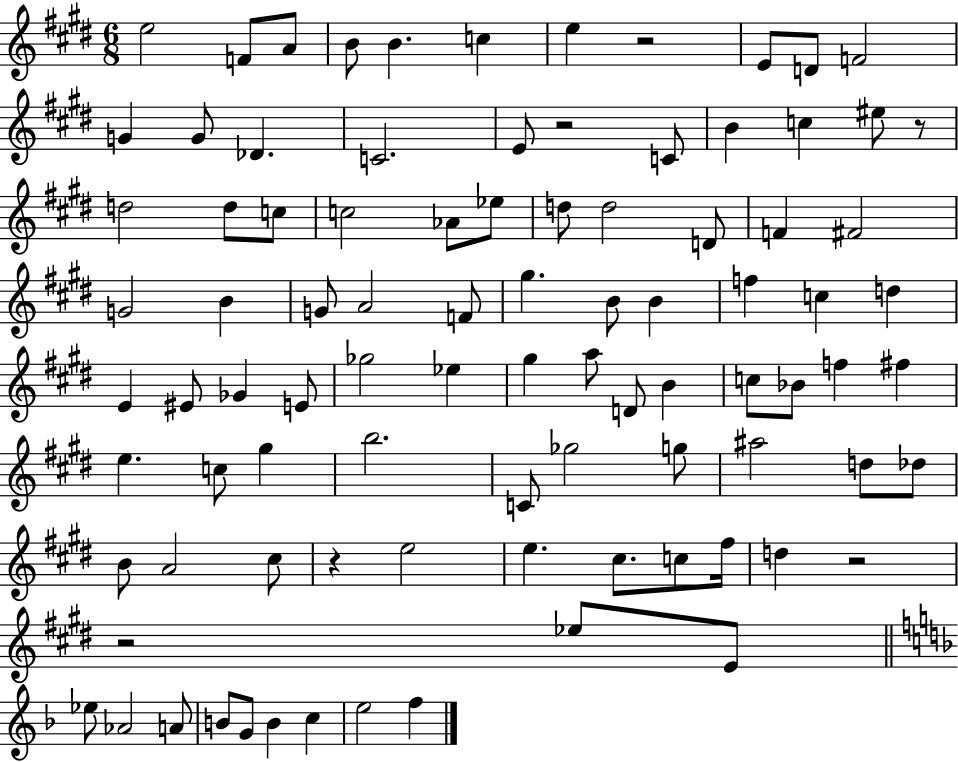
X:1
T:
M:6/8
L:1/8
K:E
e4 =F A | B B3 =c2 | e2 z4 | E =D =F4 |
=G2 =G _D3 | =C6 | E z4 =C | B2 =c2 ^e z |
=d4 =d =c | =c4 _A _e | =d =d4 =D | =F2 ^F4 |
=G4 B2 | =G A4 =F | g3 B B2 | =f2 =c2 =d2 |
E2 ^E _G2 =E | _g4 _e2 | g2 a =D B2 | =c _B =f2 ^f2 |
e3 =c g2 | b6 | =C _g4 =g | ^a4 =d _d |
B A4 c | z2 e4 | e3 c3/2 =c f/2 | =d2 z4 |
z4 _e =E ||
K:F
_e _A4 =A | =B G =B2 c2 | e4 f2 |]